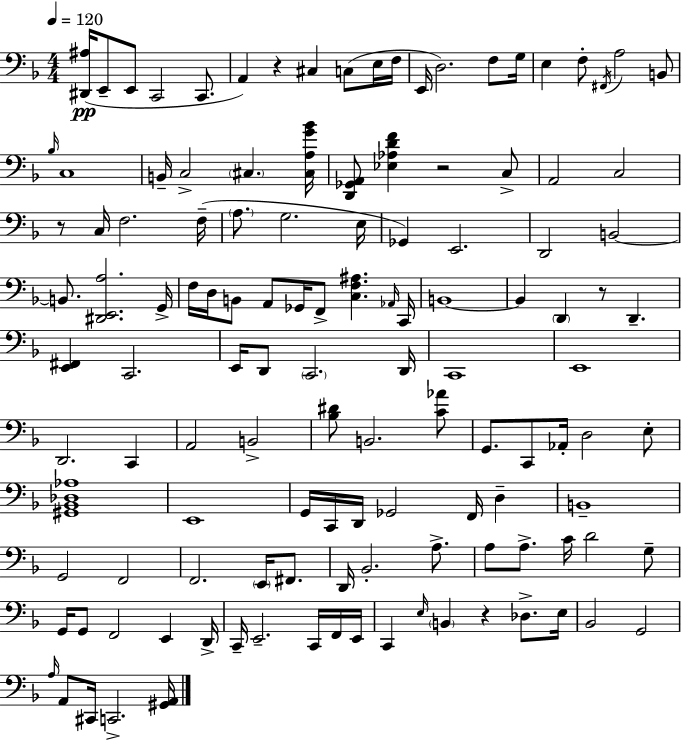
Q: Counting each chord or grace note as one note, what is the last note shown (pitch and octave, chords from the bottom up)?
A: [G#2,A2]